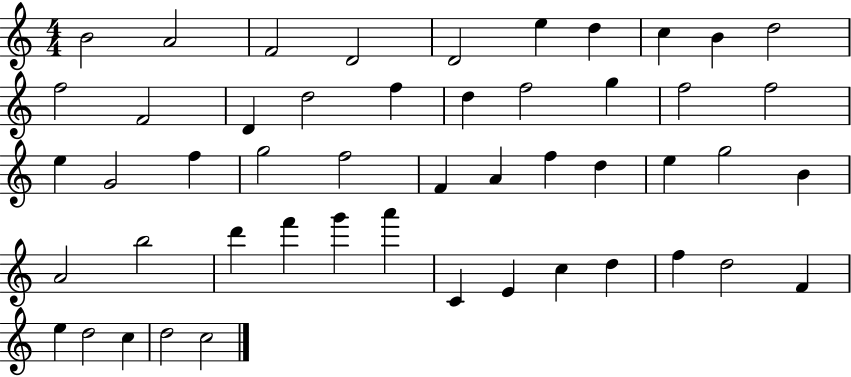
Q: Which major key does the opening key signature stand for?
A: C major